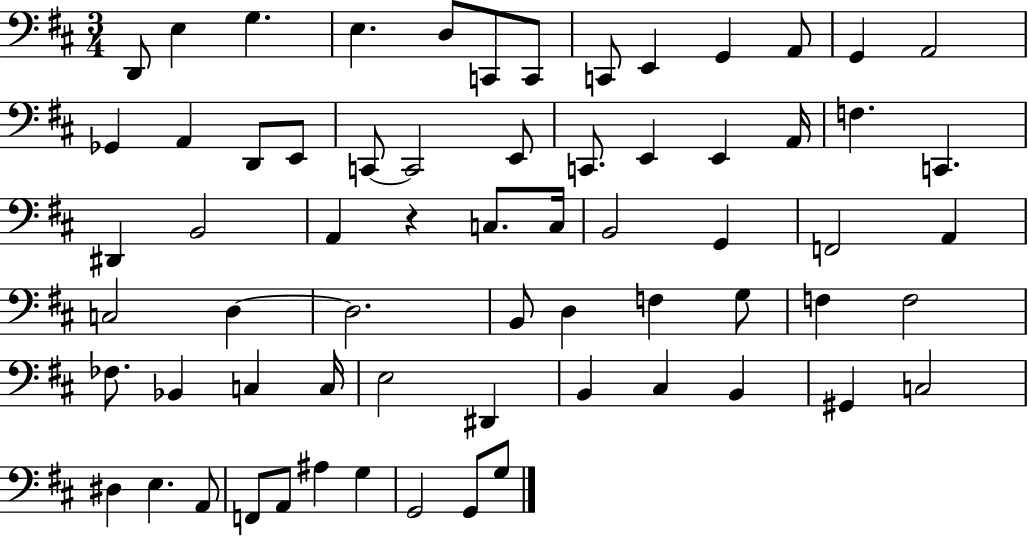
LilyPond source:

{
  \clef bass
  \numericTimeSignature
  \time 3/4
  \key d \major
  d,8 e4 g4. | e4. d8 c,8 c,8 | c,8 e,4 g,4 a,8 | g,4 a,2 | \break ges,4 a,4 d,8 e,8 | c,8~ c,2 e,8 | c,8. e,4 e,4 a,16 | f4. c,4. | \break dis,4 b,2 | a,4 r4 c8. c16 | b,2 g,4 | f,2 a,4 | \break c2 d4~ | d2. | b,8 d4 f4 g8 | f4 f2 | \break fes8. bes,4 c4 c16 | e2 dis,4 | b,4 cis4 b,4 | gis,4 c2 | \break dis4 e4. a,8 | f,8 a,8 ais4 g4 | g,2 g,8 g8 | \bar "|."
}